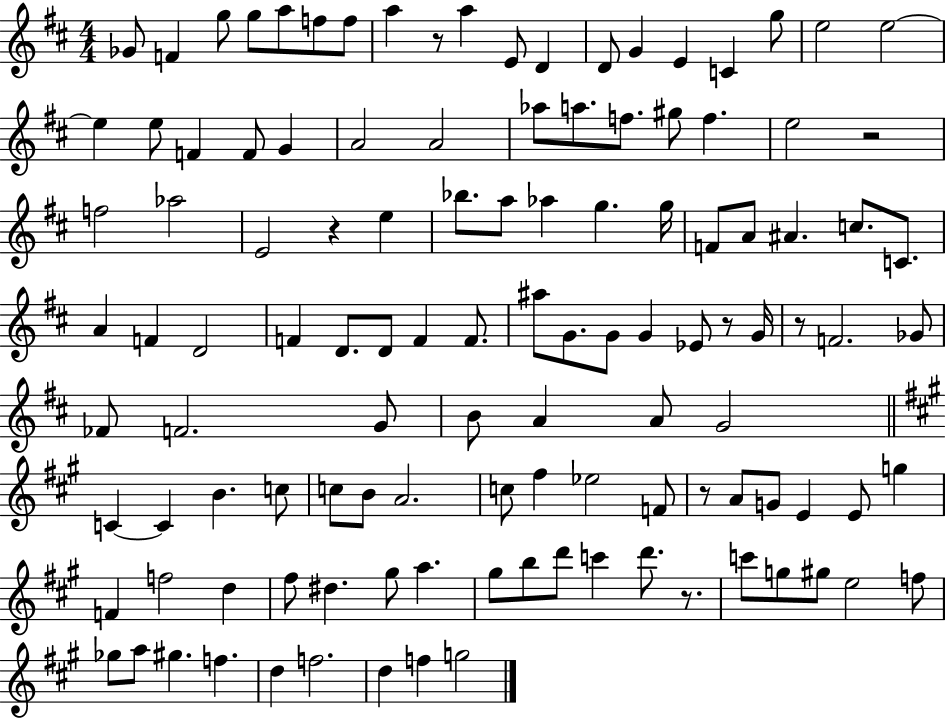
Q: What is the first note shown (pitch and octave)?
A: Gb4